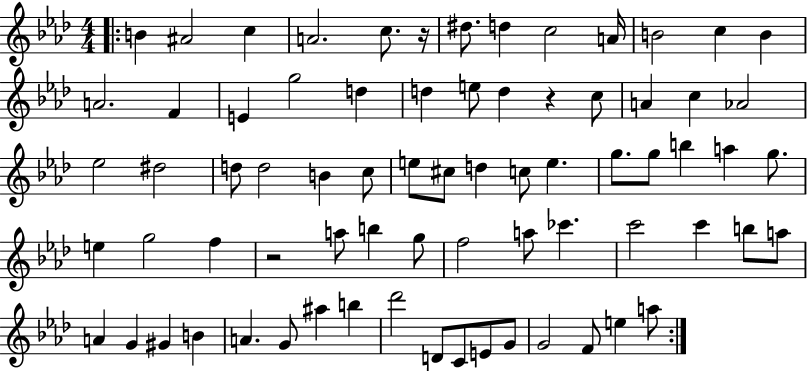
B4/q A#4/h C5/q A4/h. C5/e. R/s D#5/e. D5/q C5/h A4/s B4/h C5/q B4/q A4/h. F4/q E4/q G5/h D5/q D5/q E5/e D5/q R/q C5/e A4/q C5/q Ab4/h Eb5/h D#5/h D5/e D5/h B4/q C5/e E5/e C#5/e D5/q C5/e E5/q. G5/e. G5/e B5/q A5/q G5/e. E5/q G5/h F5/q R/h A5/e B5/q G5/e F5/h A5/e Cb6/q. C6/h C6/q B5/e A5/e A4/q G4/q G#4/q B4/q A4/q. G4/e A#5/q B5/q Db6/h D4/e C4/e E4/e G4/e G4/h F4/e E5/q A5/e